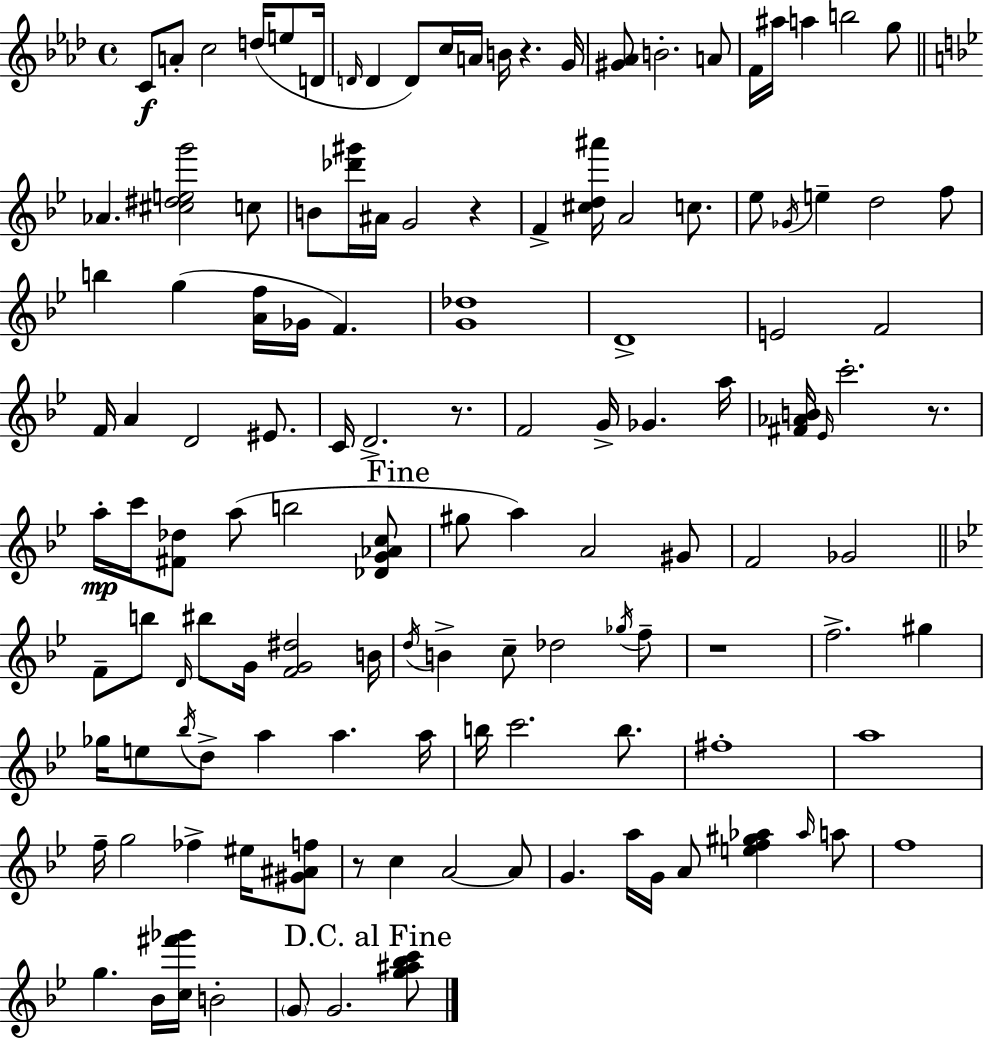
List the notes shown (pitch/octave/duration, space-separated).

C4/e A4/e C5/h D5/s E5/e D4/s {D4/s} D4/q D4/e C5/s A4/s B4/s R/q. G4/s [G#4,Ab4]/e B4/h. A4/e F4/s A#5/s A5/q B5/h G5/e Ab4/q. [C#5,D#5,E5,G6]/h C5/e B4/e [Db6,G#6]/s A#4/s G4/h R/q F4/q [C#5,D5,A#6]/s A4/h C5/e. Eb5/e {Gb4/s} E5/q D5/h F5/e B5/q G5/q [A4,F5]/s Gb4/s F4/q. [G4,Db5]/w D4/w E4/h F4/h F4/s A4/q D4/h E#4/e. C4/s D4/h. R/e. F4/h G4/s Gb4/q. A5/s [F#4,Ab4,B4]/s {Eb4/s} C6/h. R/e. A5/s C6/s [F#4,Db5]/e A5/e B5/h [Db4,G4,Ab4,C5]/e G#5/e A5/q A4/h G#4/e F4/h Gb4/h F4/e B5/e {D4/s} B#5/e G4/s [F4,G4,D#5]/h B4/s {D5/s} B4/q C5/e Db5/h {Gb5/s} F5/e R/w F5/h. G#5/q Gb5/s E5/e {Bb5/s} D5/e A5/q A5/q. A5/s B5/s C6/h. B5/e. F#5/w A5/w F5/s G5/h Fb5/q E#5/s [G#4,A#4,F5]/e R/e C5/q A4/h A4/e G4/q. A5/s G4/s A4/e [E5,F5,G#5,Ab5]/q {Ab5/s} A5/e F5/w G5/q. Bb4/s [C5,F#6,Gb6]/s B4/h G4/e G4/h. [G5,A#5,Bb5,C6]/e